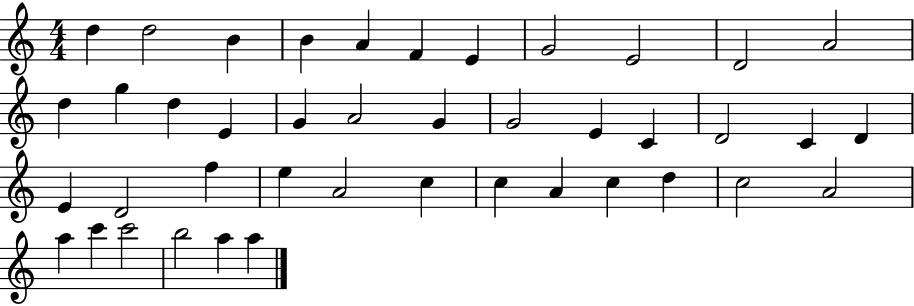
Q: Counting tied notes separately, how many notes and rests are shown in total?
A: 42